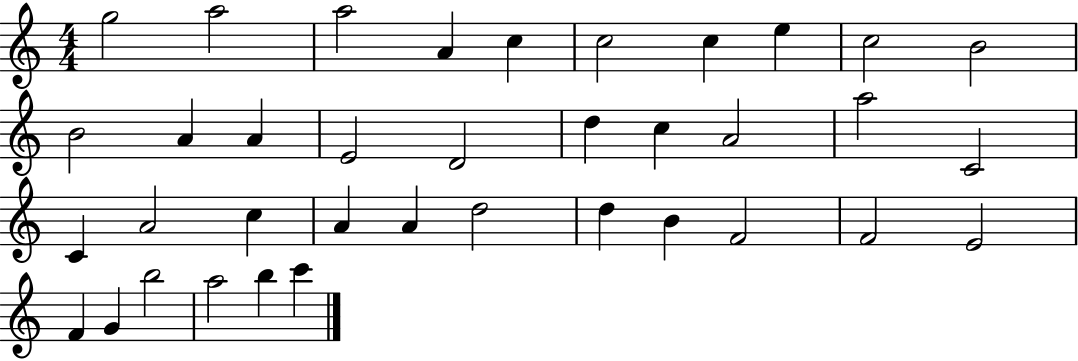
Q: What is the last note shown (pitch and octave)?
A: C6